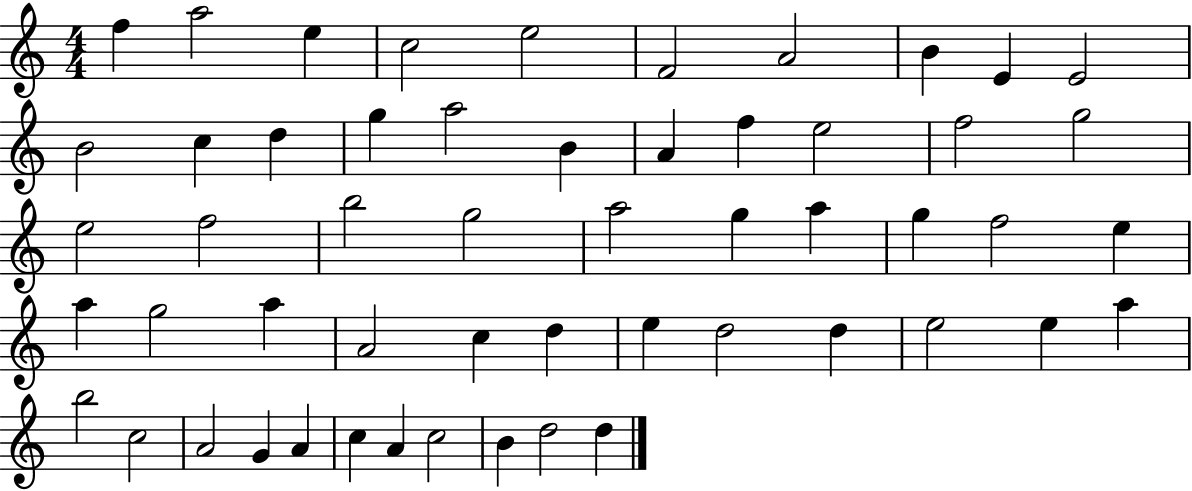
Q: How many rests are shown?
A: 0